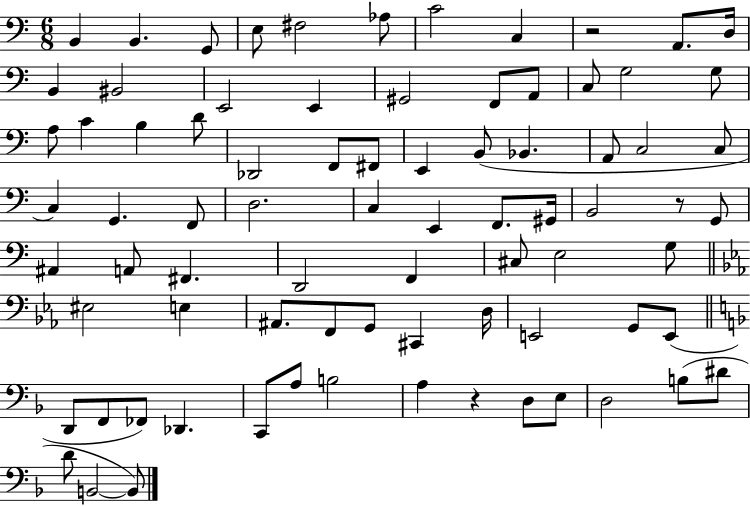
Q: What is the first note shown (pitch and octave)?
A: B2